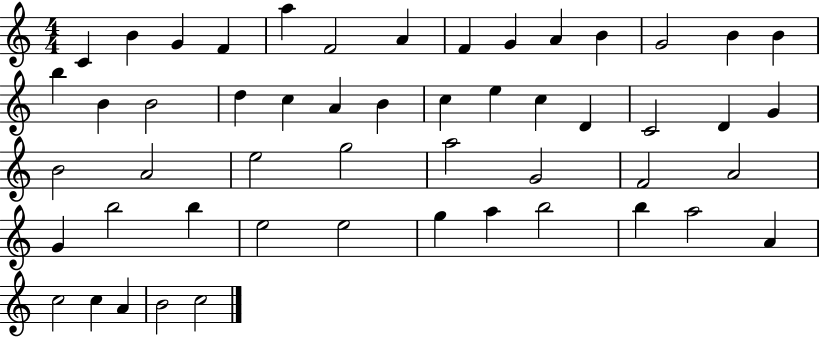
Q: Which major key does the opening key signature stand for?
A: C major